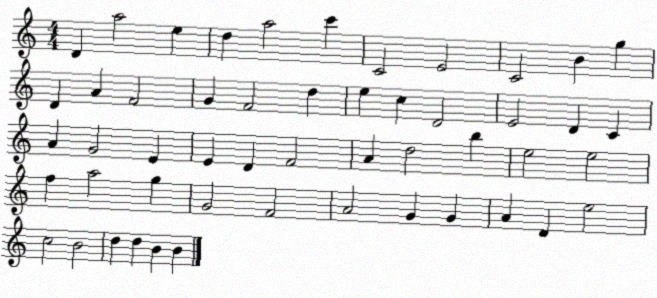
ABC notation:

X:1
T:
M:4/4
L:1/8
K:C
D2 a4 e2 | d2 a4 c'2 | C4 E4 | C4 B2 g2 |
D2 A2 F4 | G2 F4 d2 | e2 c2 D4 | E4 D2 C2 |
A2 G4 E2 | E2 D2 F4 | A2 d4 b2 | e4 e4 |
f2 a4 g2 | G4 F4 | A4 G2 G2 | A2 D2 e4 |
c4 B4 | d2 d2 B2 B2 |]